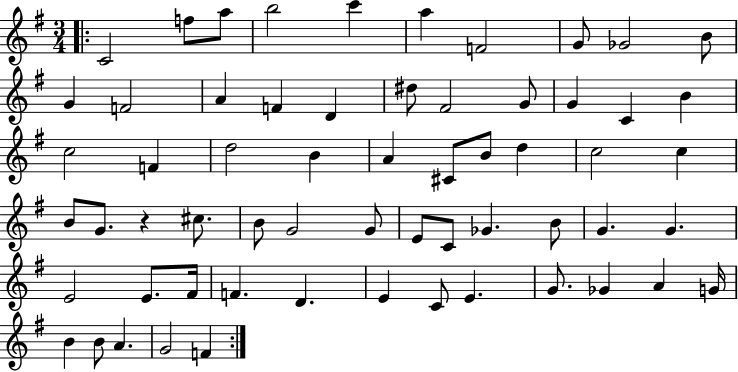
C4/h F5/e A5/e B5/h C6/q A5/q F4/h G4/e Gb4/h B4/e G4/q F4/h A4/q F4/q D4/q D#5/e F#4/h G4/e G4/q C4/q B4/q C5/h F4/q D5/h B4/q A4/q C#4/e B4/e D5/q C5/h C5/q B4/e G4/e. R/q C#5/e. B4/e G4/h G4/e E4/e C4/e Gb4/q. B4/e G4/q. G4/q. E4/h E4/e. F#4/s F4/q. D4/q. E4/q C4/e E4/q. G4/e. Gb4/q A4/q G4/s B4/q B4/e A4/q. G4/h F4/q